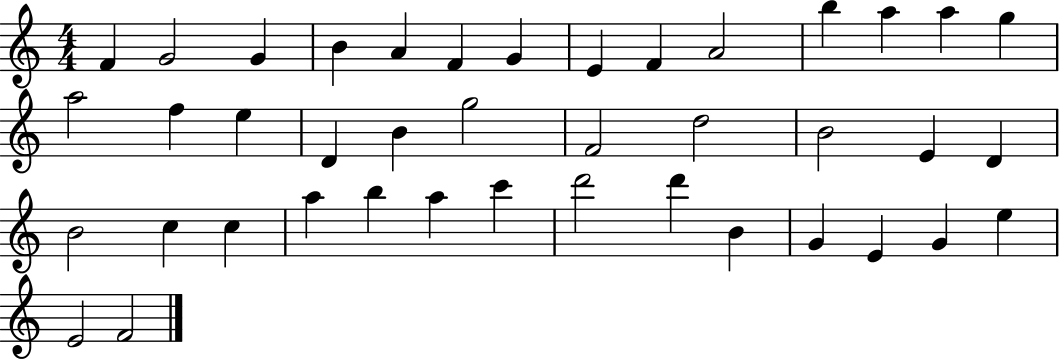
{
  \clef treble
  \numericTimeSignature
  \time 4/4
  \key c \major
  f'4 g'2 g'4 | b'4 a'4 f'4 g'4 | e'4 f'4 a'2 | b''4 a''4 a''4 g''4 | \break a''2 f''4 e''4 | d'4 b'4 g''2 | f'2 d''2 | b'2 e'4 d'4 | \break b'2 c''4 c''4 | a''4 b''4 a''4 c'''4 | d'''2 d'''4 b'4 | g'4 e'4 g'4 e''4 | \break e'2 f'2 | \bar "|."
}